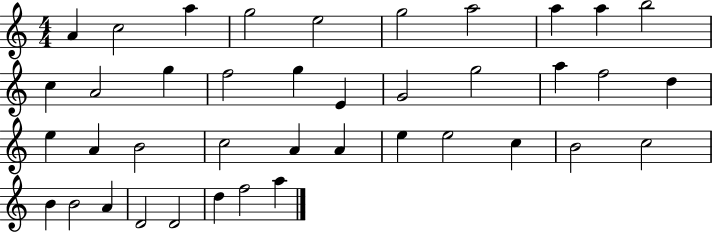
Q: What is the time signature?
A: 4/4